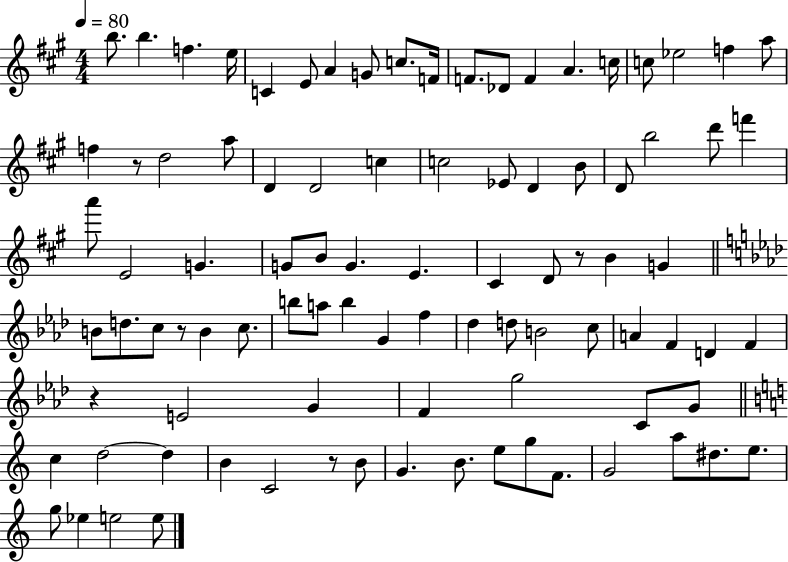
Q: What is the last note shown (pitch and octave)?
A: E5